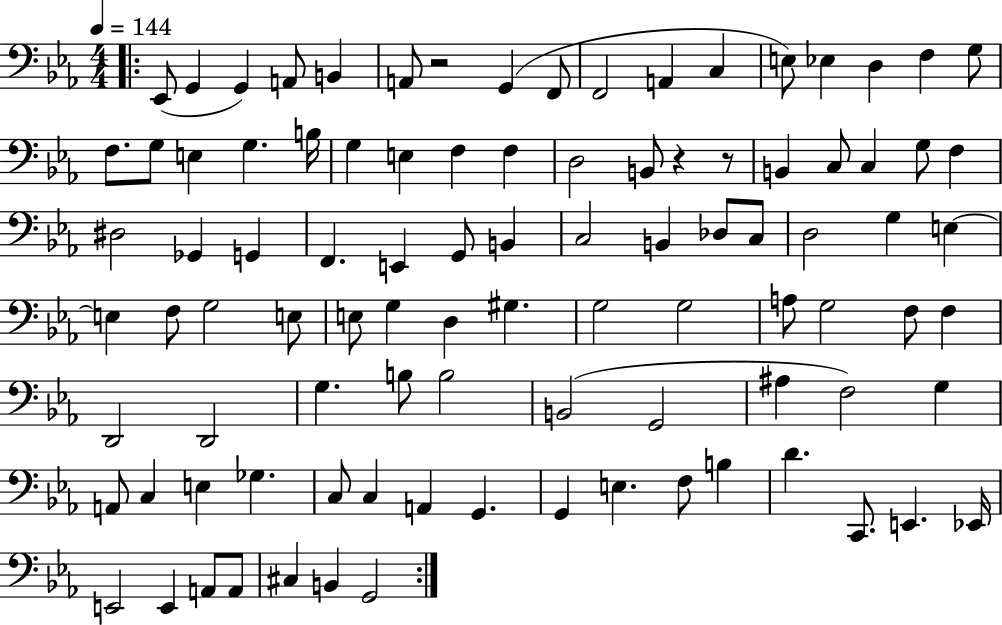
Eb2/e G2/q G2/q A2/e B2/q A2/e R/h G2/q F2/e F2/h A2/q C3/q E3/e Eb3/q D3/q F3/q G3/e F3/e. G3/e E3/q G3/q. B3/s G3/q E3/q F3/q F3/q D3/h B2/e R/q R/e B2/q C3/e C3/q G3/e F3/q D#3/h Gb2/q G2/q F2/q. E2/q G2/e B2/q C3/h B2/q Db3/e C3/e D3/h G3/q E3/q E3/q F3/e G3/h E3/e E3/e G3/q D3/q G#3/q. G3/h G3/h A3/e G3/h F3/e F3/q D2/h D2/h G3/q. B3/e B3/h B2/h G2/h A#3/q F3/h G3/q A2/e C3/q E3/q Gb3/q. C3/e C3/q A2/q G2/q. G2/q E3/q. F3/e B3/q D4/q. C2/e. E2/q. Eb2/s E2/h E2/q A2/e A2/e C#3/q B2/q G2/h